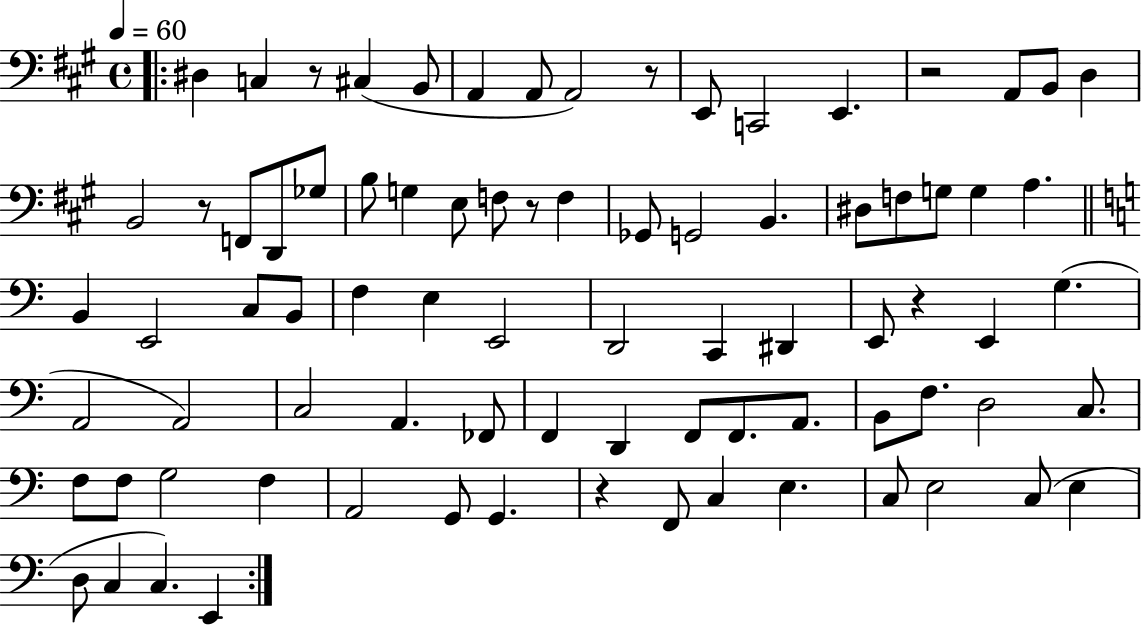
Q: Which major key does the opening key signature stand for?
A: A major